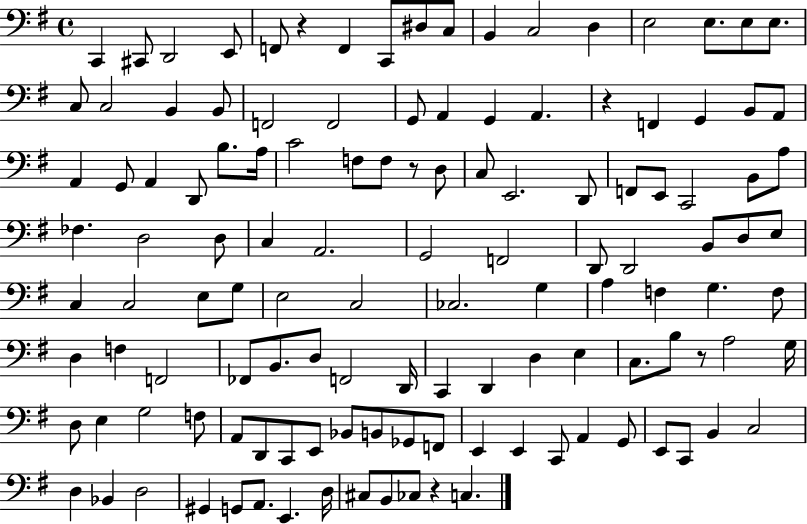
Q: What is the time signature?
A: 4/4